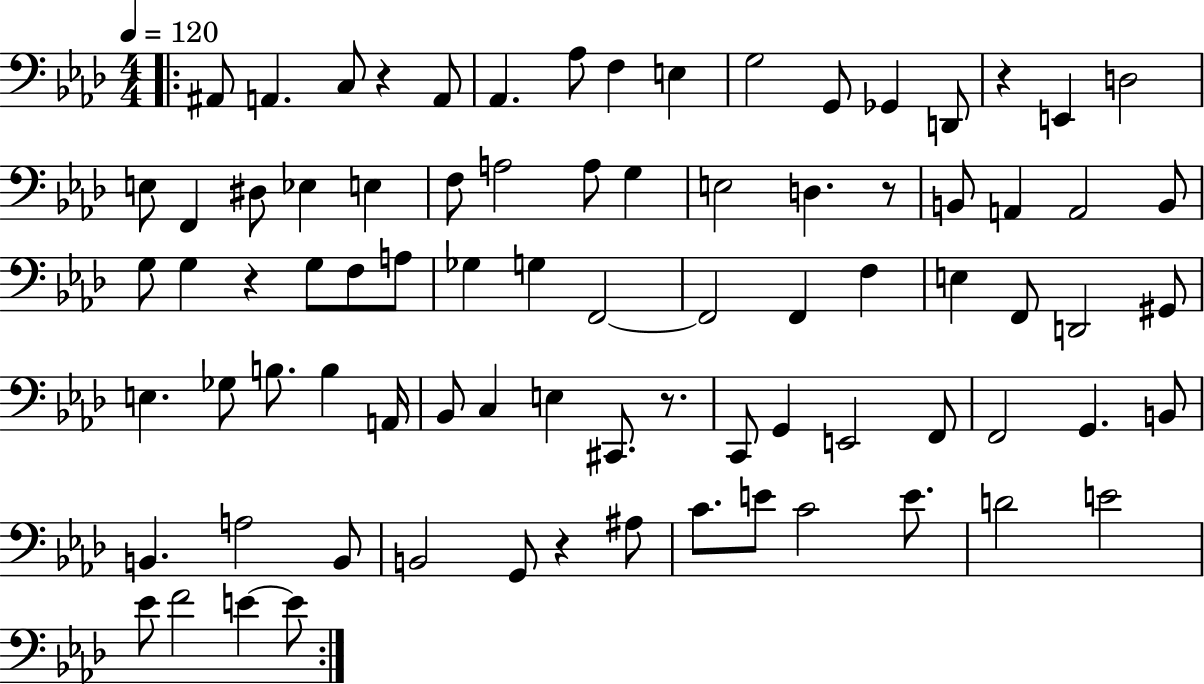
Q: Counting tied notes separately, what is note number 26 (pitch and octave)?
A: B2